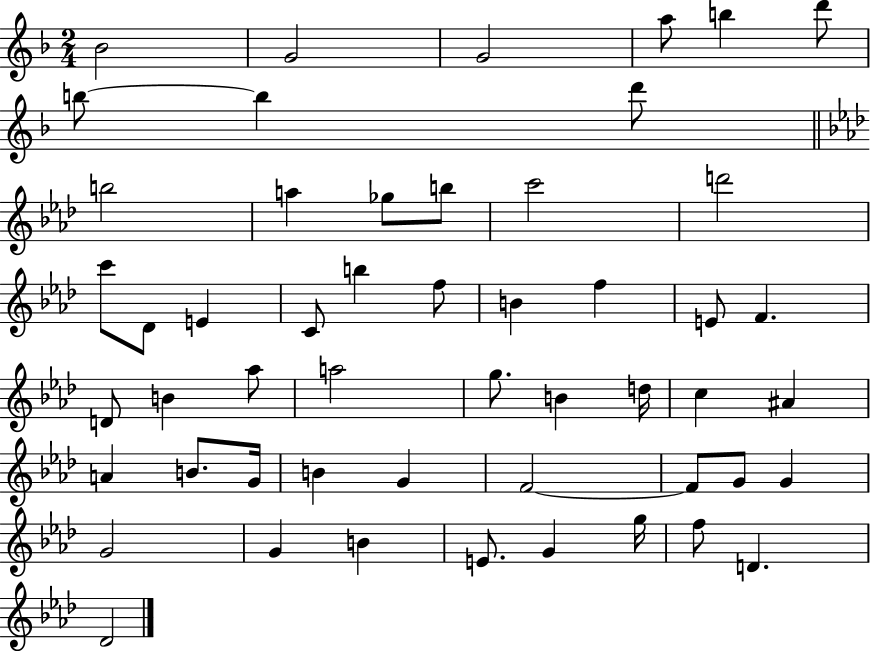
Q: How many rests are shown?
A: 0